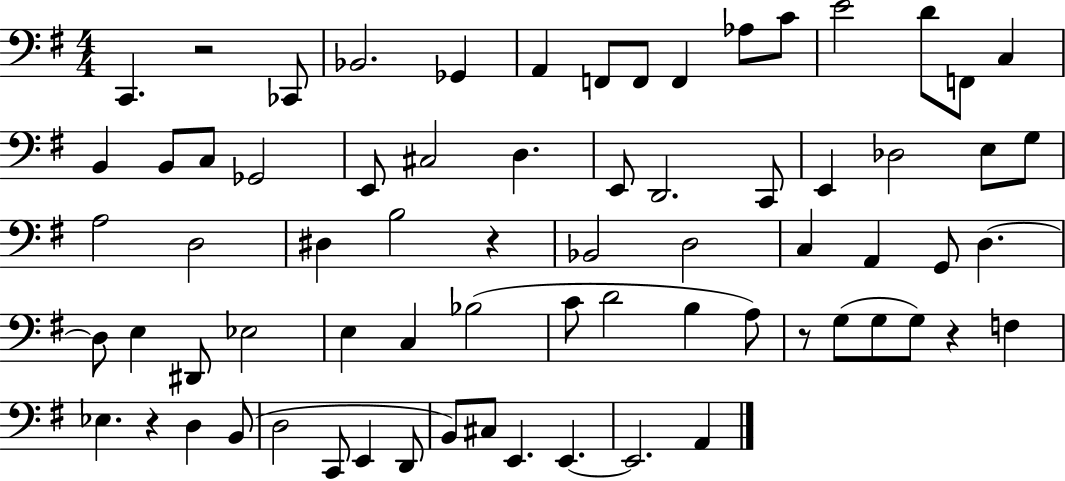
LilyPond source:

{
  \clef bass
  \numericTimeSignature
  \time 4/4
  \key g \major
  c,4. r2 ces,8 | bes,2. ges,4 | a,4 f,8 f,8 f,4 aes8 c'8 | e'2 d'8 f,8 c4 | \break b,4 b,8 c8 ges,2 | e,8 cis2 d4. | e,8 d,2. c,8 | e,4 des2 e8 g8 | \break a2 d2 | dis4 b2 r4 | bes,2 d2 | c4 a,4 g,8 d4.~ | \break d8 e4 dis,8 ees2 | e4 c4 bes2( | c'8 d'2 b4 a8) | r8 g8( g8 g8) r4 f4 | \break ees4. r4 d4 b,8( | d2 c,8 e,4 d,8 | b,8) cis8 e,4. e,4.~ | e,2. a,4 | \break \bar "|."
}